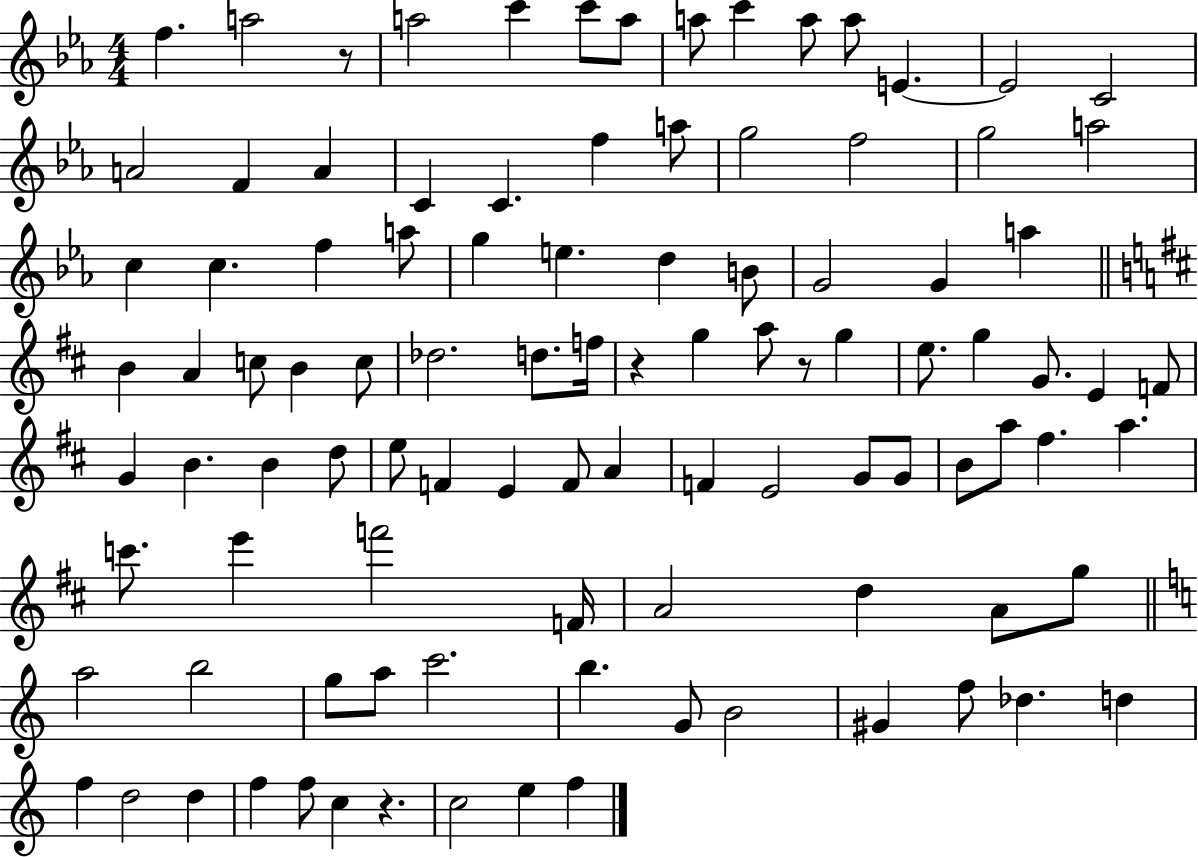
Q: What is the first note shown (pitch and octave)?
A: F5